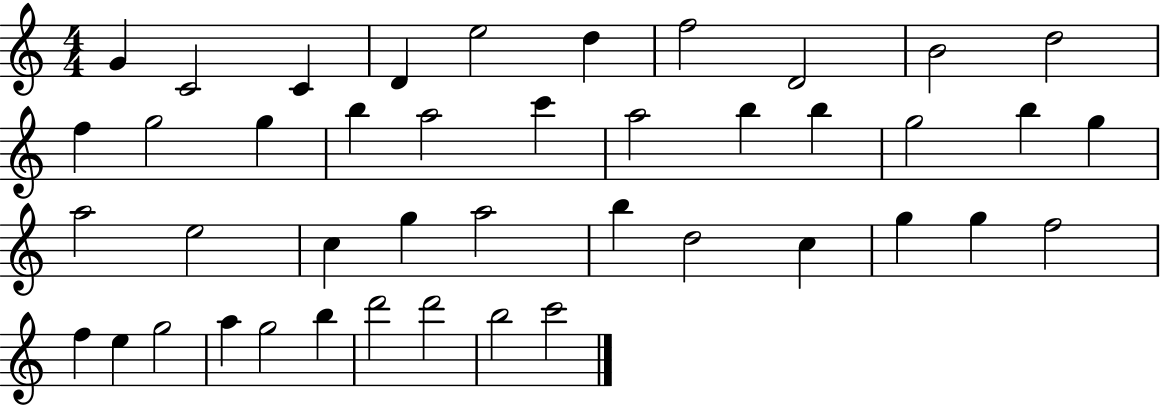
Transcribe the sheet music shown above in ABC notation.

X:1
T:
M:4/4
L:1/8
K:C
G2 C4 C2 | D2 e4 d2 | f4 D4 | B4 d4 |
f2 g4 g2 | b2 a4 c'2 | a4 b2 b2 | g4 b2 g2 |
a4 e4 | c2 g2 a4 | b2 d4 c2 | g2 g2 f4 |
f2 e2 g4 | a2 g4 b2 | d'4 d'4 | b4 c'4 |]